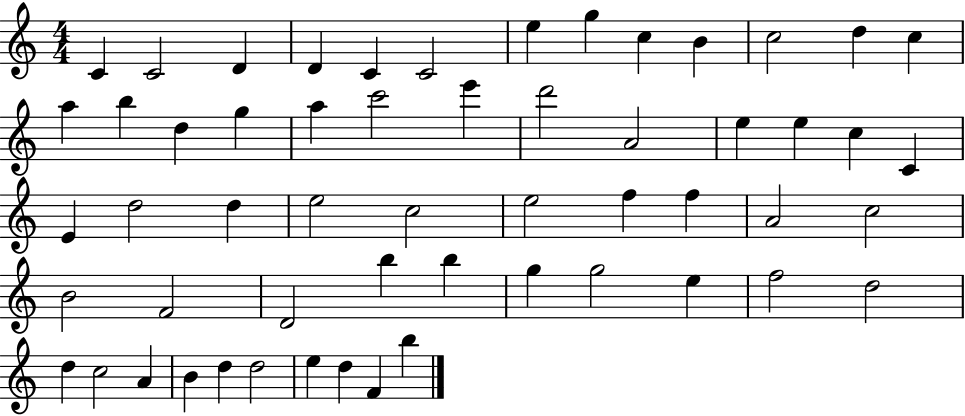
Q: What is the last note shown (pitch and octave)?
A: B5